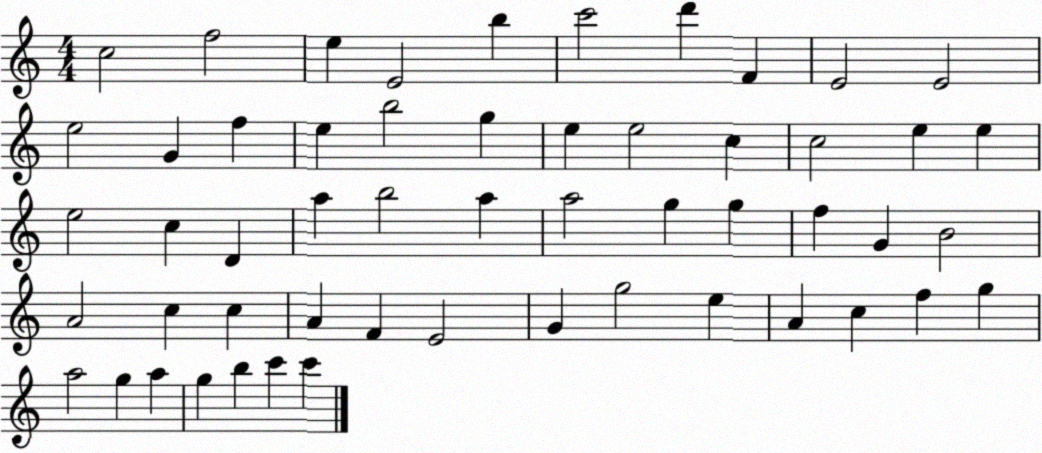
X:1
T:
M:4/4
L:1/8
K:C
c4 f4 | e2 E4 b2 | c'4 d'2 F2 | E4 E4 |
e4 G2 f2 | e2 b4 g2 | e2 e4 c2 | c4 e2 e2 |
e4 c2 D2 | a2 b4 a2 | a4 g2 g2 | f2 G2 B4 |
A4 c2 c2 | A2 F2 E4 | G2 g4 e2 | A2 c2 f2 g2 |
a4 g2 a2 | g2 b2 c'2 c'2 |]